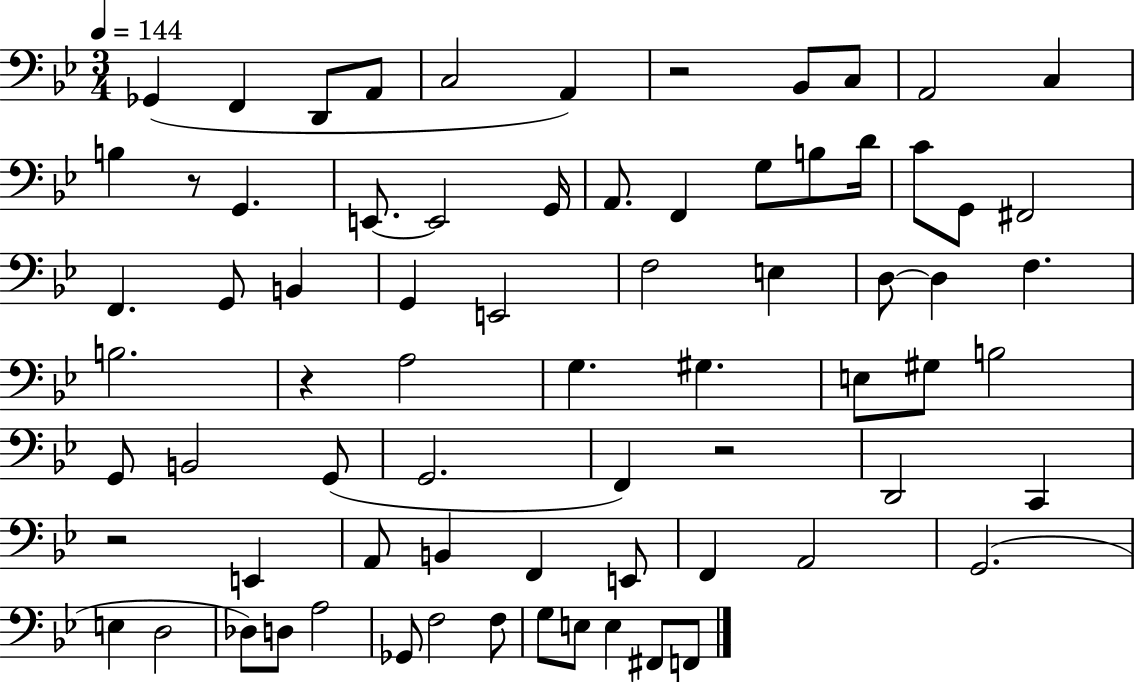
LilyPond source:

{
  \clef bass
  \numericTimeSignature
  \time 3/4
  \key bes \major
  \tempo 4 = 144
  ges,4( f,4 d,8 a,8 | c2 a,4) | r2 bes,8 c8 | a,2 c4 | \break b4 r8 g,4. | e,8.~ e,2 g,16 | a,8. f,4 g8 b8 d'16 | c'8 g,8 fis,2 | \break f,4. g,8 b,4 | g,4 e,2 | f2 e4 | d8~ d4 f4. | \break b2. | r4 a2 | g4. gis4. | e8 gis8 b2 | \break g,8 b,2 g,8( | g,2. | f,4) r2 | d,2 c,4 | \break r2 e,4 | a,8 b,4 f,4 e,8 | f,4 a,2 | g,2.( | \break e4 d2 | des8) d8 a2 | ges,8 f2 f8 | g8 e8 e4 fis,8 f,8 | \break \bar "|."
}